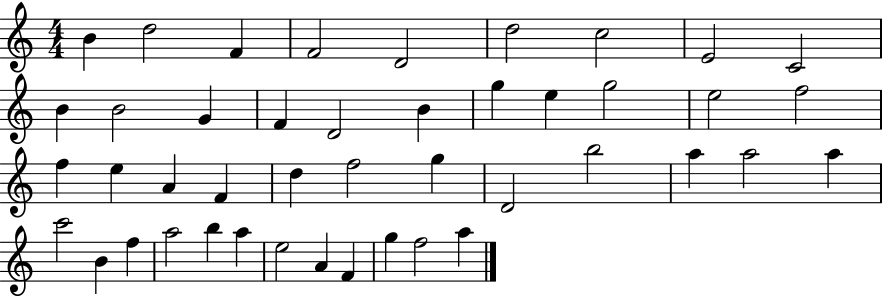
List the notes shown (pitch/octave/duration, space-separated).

B4/q D5/h F4/q F4/h D4/h D5/h C5/h E4/h C4/h B4/q B4/h G4/q F4/q D4/h B4/q G5/q E5/q G5/h E5/h F5/h F5/q E5/q A4/q F4/q D5/q F5/h G5/q D4/h B5/h A5/q A5/h A5/q C6/h B4/q F5/q A5/h B5/q A5/q E5/h A4/q F4/q G5/q F5/h A5/q